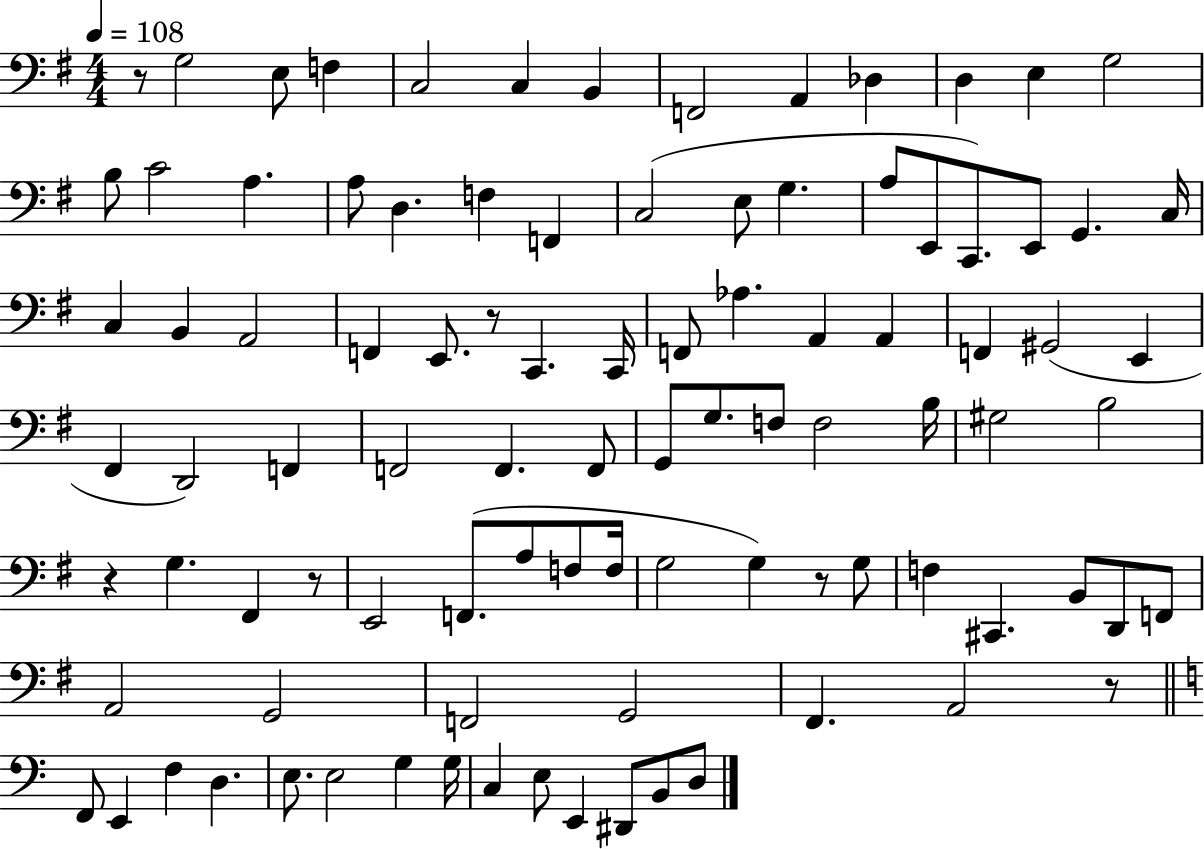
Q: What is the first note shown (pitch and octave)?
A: G3